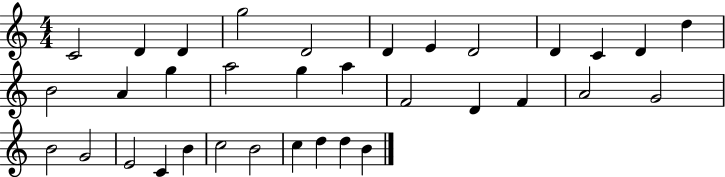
C4/h D4/q D4/q G5/h D4/h D4/q E4/q D4/h D4/q C4/q D4/q D5/q B4/h A4/q G5/q A5/h G5/q A5/q F4/h D4/q F4/q A4/h G4/h B4/h G4/h E4/h C4/q B4/q C5/h B4/h C5/q D5/q D5/q B4/q